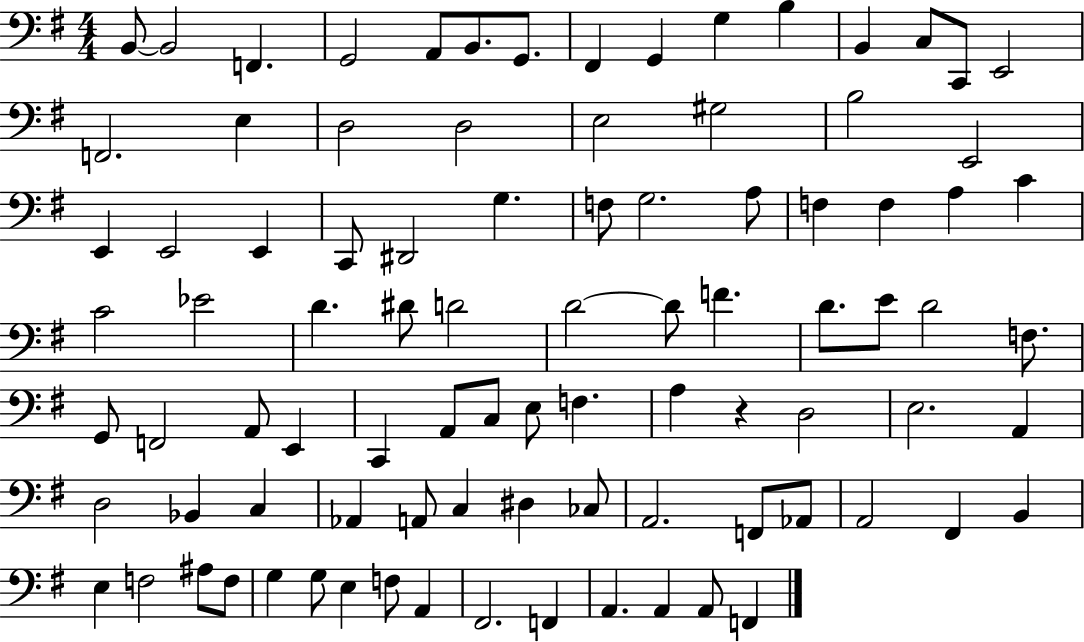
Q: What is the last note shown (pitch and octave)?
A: F2